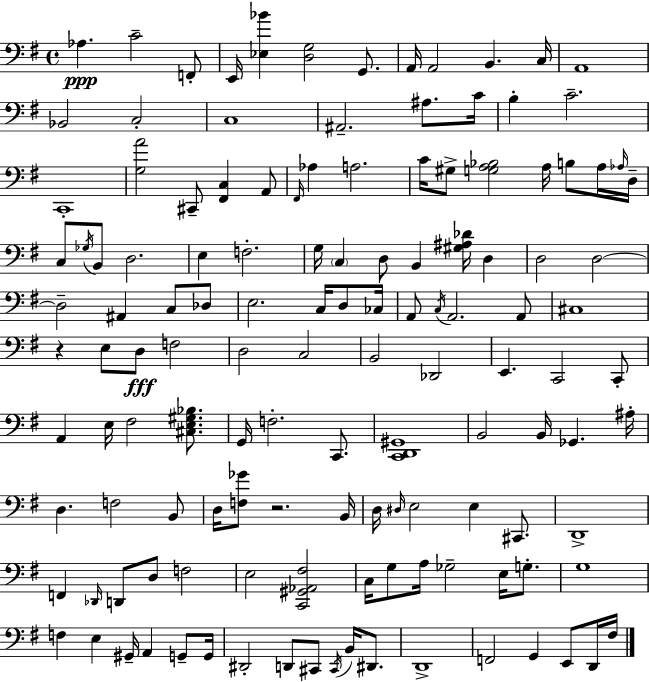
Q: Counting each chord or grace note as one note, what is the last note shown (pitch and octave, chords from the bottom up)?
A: F#3